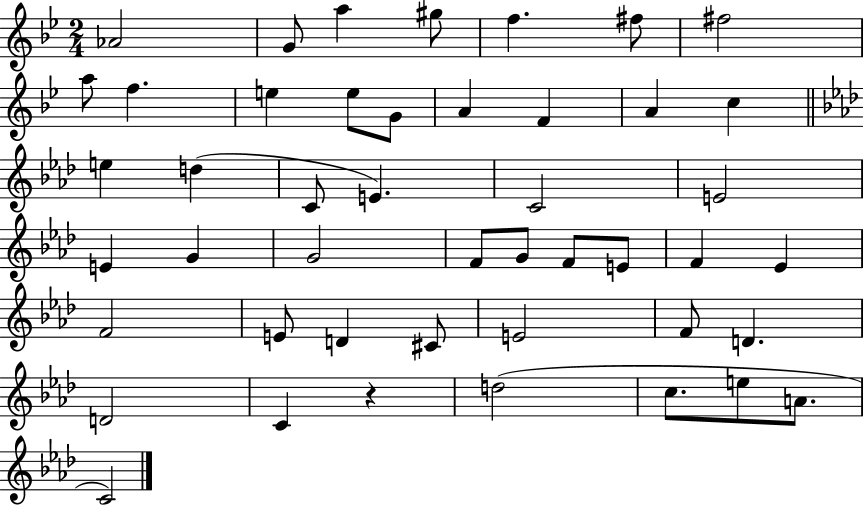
X:1
T:
M:2/4
L:1/8
K:Bb
_A4 | G a2 ^g | f3 ^f | ^f4 |
a f3 | =e2 =e G | A2 F2 | A2 c2 ||
K:Ab
=e2 (=d2 | C =E3) | C4 | =E4 |
=E2 G2 | G4 | F G F =E | F2 E2 |
F4 | =E =D2 ^C | =E4 | F =D3 |
=D4 | C2 z2 | (=d4 | c3/2 =e =A3/2 |
C4) |]